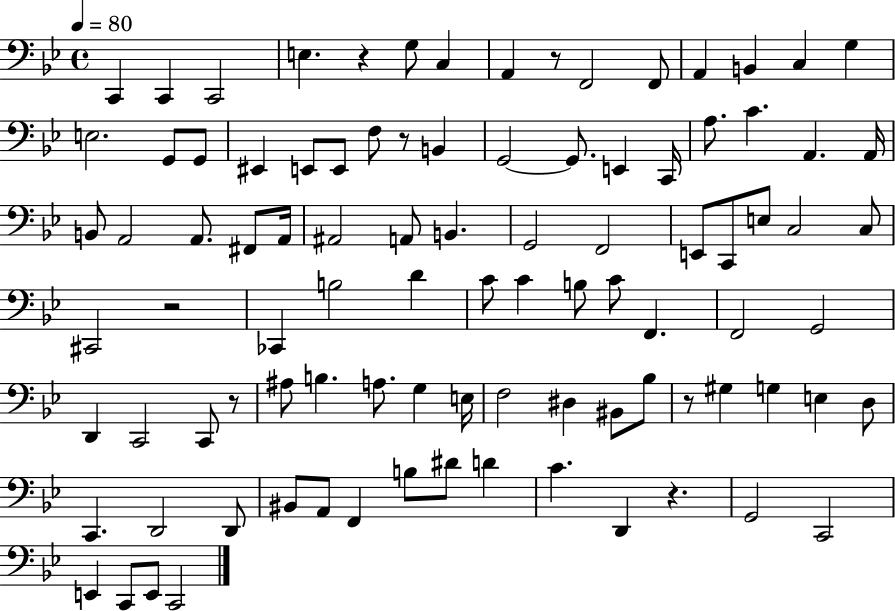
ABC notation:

X:1
T:
M:C
L:1/8
Q:1/4=80
K:Bb clef=bass
C,,2 C,,2 C,,4 | =E,3 z2 G, C,2 | A,,2 z F,,4 F,, | A,,2 =B,,2 C,2 G,2 |
=E,6 G,, G,, | ^E,,2 =E,, =E,, F, z =B,,2 | G,,4- G,,3/2 =E,,2 C,,/2 | A,3/2 C3 A,,3 A,,/2 |
=B,, A,,4 A,,3/2 ^F,, A,,/2 | ^A,,4 =A,, =B,,3 | G,,4 F,,4 | =E,, C,, =E, C,4 C, |
^C,,4 z4 | _C,,2 =B,4 D2 | C C2 =B, C F,,3 | F,,4 G,,4 |
D,,2 C,,4 C,, z | ^A, =B,3 =A,3/2 G,2 =E,/2 | F,4 ^D,2 ^B,, _B, | z ^G,2 =G,2 =E,2 D, |
C,,3 D,,4 D,, | ^B,, A,, F,,2 =B, ^D =D2 | C3 D,,2 z3 | G,,4 C,,4 |
=E,,2 C,, =E,, C,,4 |]